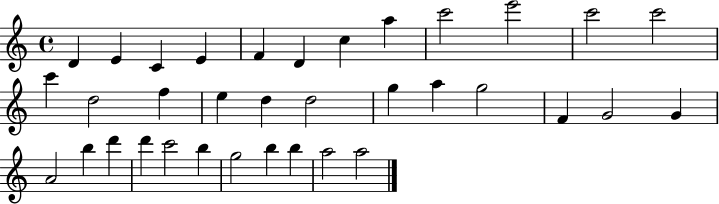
X:1
T:
M:C
L:1/8
K:C
D2 E2 C2 E2 | F2 D2 c2 a2 | c'4 e'4 | c'4 c'4 |
c'2 d4 f2 | e2 d2 d4 | g2 a2 g4 | F2 G4 G2 |
A4 b2 d'2 | d'2 c'4 b2 | g4 b2 b2 | a4 a4 |]